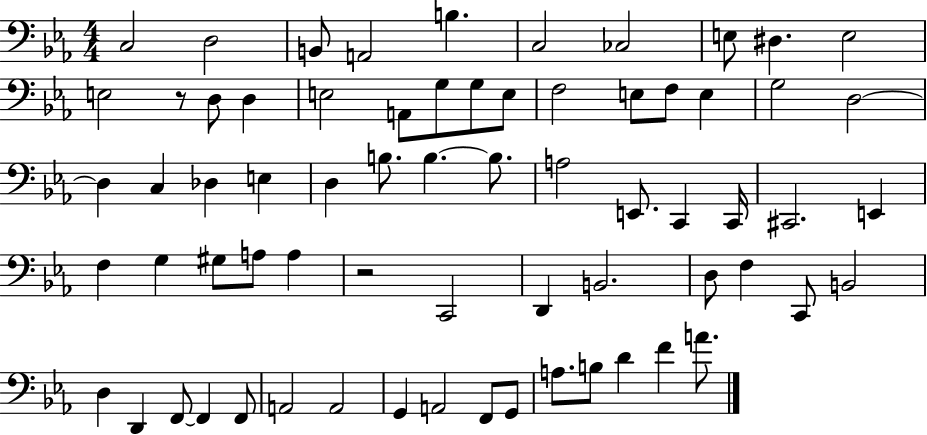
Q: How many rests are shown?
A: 2